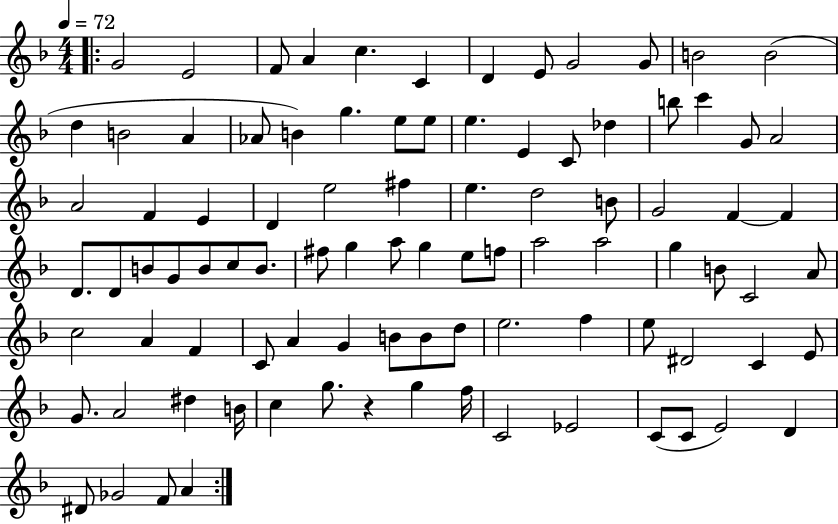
{
  \clef treble
  \numericTimeSignature
  \time 4/4
  \key f \major
  \tempo 4 = 72
  \repeat volta 2 { \bar ".|:" g'2 e'2 | f'8 a'4 c''4. c'4 | d'4 e'8 g'2 g'8 | b'2 b'2( | \break d''4 b'2 a'4 | aes'8 b'4) g''4. e''8 e''8 | e''4. e'4 c'8 des''4 | b''8 c'''4 g'8 a'2 | \break a'2 f'4 e'4 | d'4 e''2 fis''4 | e''4. d''2 b'8 | g'2 f'4~ f'4 | \break d'8. d'8 b'8 g'8 b'8 c''8 b'8. | fis''8 g''4 a''8 g''4 e''8 f''8 | a''2 a''2 | g''4 b'8 c'2 a'8 | \break c''2 a'4 f'4 | c'8 a'4 g'4 b'8 b'8 d''8 | e''2. f''4 | e''8 dis'2 c'4 e'8 | \break g'8. a'2 dis''4 b'16 | c''4 g''8. r4 g''4 f''16 | c'2 ees'2 | c'8( c'8 e'2) d'4 | \break dis'8 ges'2 f'8 a'4 | }
}